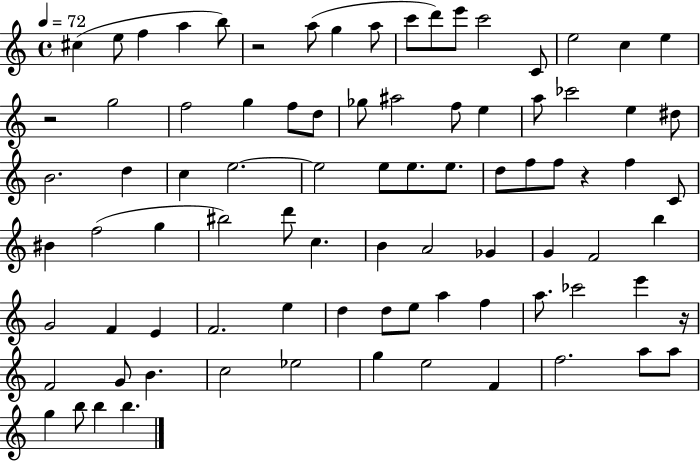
{
  \clef treble
  \time 4/4
  \defaultTimeSignature
  \key c \major
  \tempo 4 = 72
  cis''4( e''8 f''4 a''4 b''8) | r2 a''8( g''4 a''8 | c'''8 d'''8) e'''8 c'''2 c'8 | e''2 c''4 e''4 | \break r2 g''2 | f''2 g''4 f''8 d''8 | ges''8 ais''2 f''8 e''4 | a''8 ces'''2 e''4 dis''8 | \break b'2. d''4 | c''4 e''2.~ | e''2 e''8 e''8. e''8. | d''8 f''8 f''8 r4 f''4 c'8 | \break bis'4 f''2( g''4 | bis''2) d'''8 c''4. | b'4 a'2 ges'4 | g'4 f'2 b''4 | \break g'2 f'4 e'4 | f'2. e''4 | d''4 d''8 e''8 a''4 f''4 | a''8. ces'''2 e'''4 r16 | \break f'2 g'8 b'4. | c''2 ees''2 | g''4 e''2 f'4 | f''2. a''8 a''8 | \break g''4 b''8 b''4 b''4. | \bar "|."
}